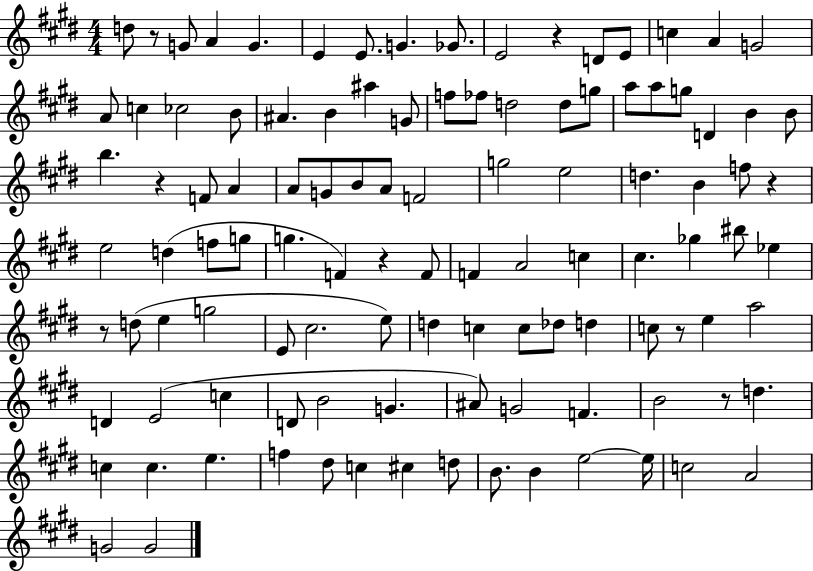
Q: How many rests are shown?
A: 8